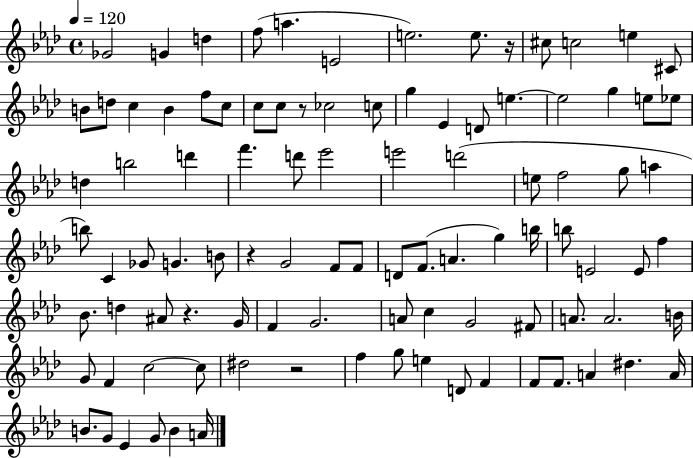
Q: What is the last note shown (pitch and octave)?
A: A4